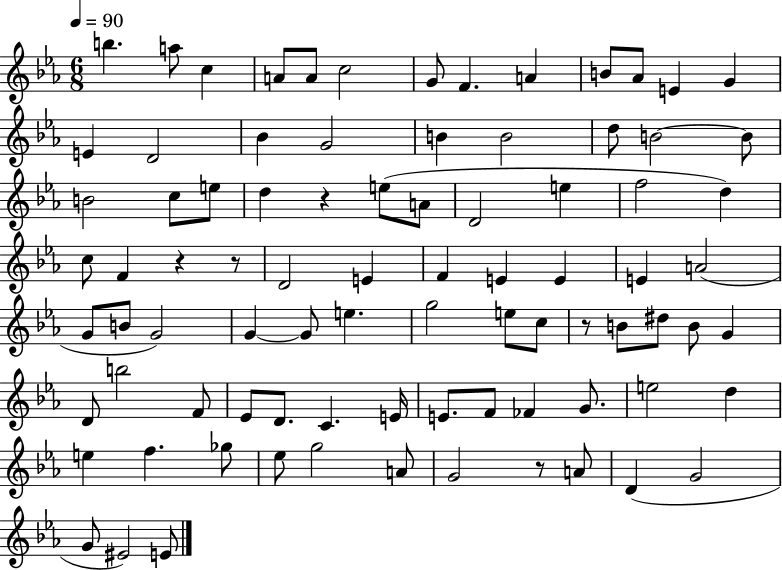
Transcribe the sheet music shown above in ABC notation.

X:1
T:
M:6/8
L:1/8
Q:1/4=90
K:Eb
=b3 =a c2 | =A =A c4 | G F3 =A2 | =B A =E2 G2 |
=E2 D4 | B2 G4 | =B2 =B4 | d =B4- =B |
=B4 c =e | d2 z2 (=e =A | D4 =e2 | f4 d2) |
c F2 z2 z | D4 =E2 | F2 =E2 =E2 | =E2 (=A4 |
G =B G4) | G2- G =e3 | g4 =e c | z =B ^d =B G2 |
D =b4 F | E D3/2 C3 =E/2 | =E3/2 F _F2 G3/2 | =e4 d2 |
=e2 f3 _g | e g4 =A | G4 z =A | (D2 G4 |
G ^E4) =E |]